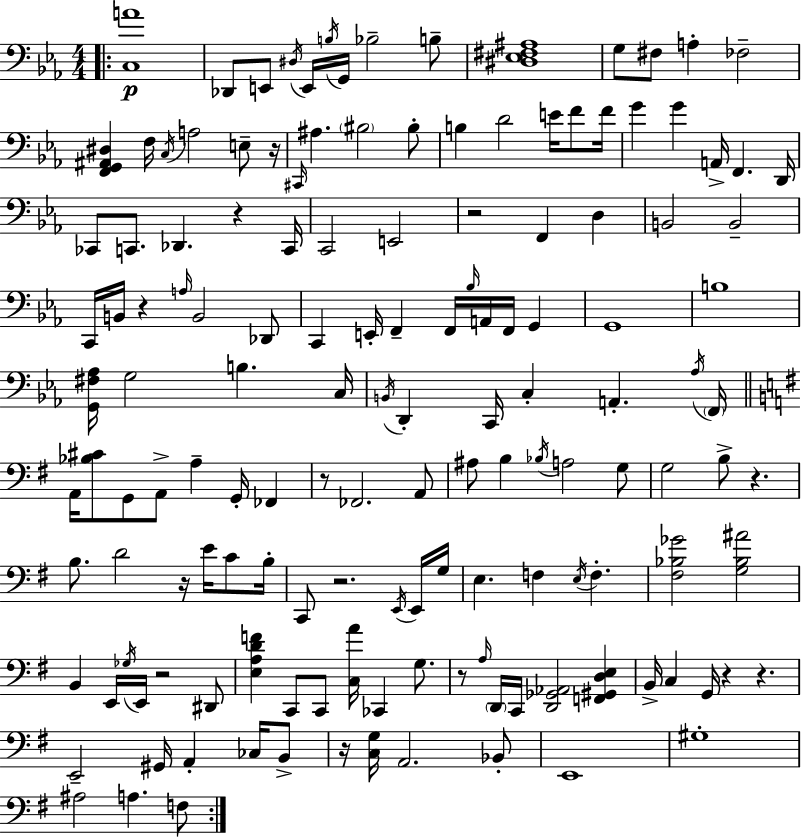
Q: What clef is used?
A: bass